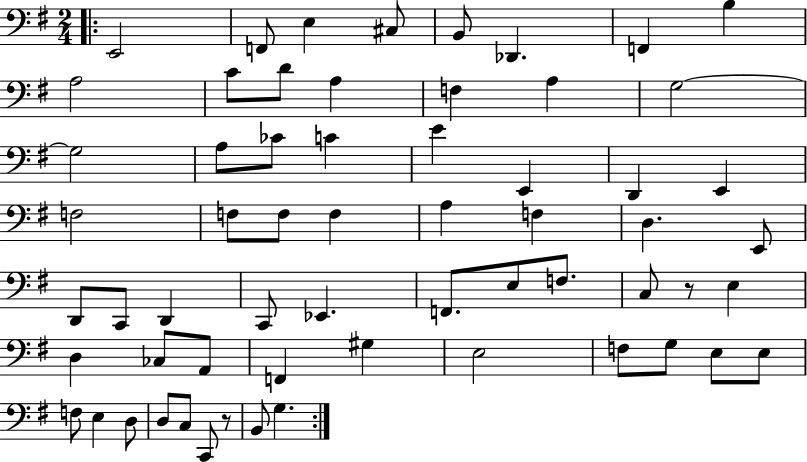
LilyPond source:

{
  \clef bass
  \numericTimeSignature
  \time 2/4
  \key g \major
  \repeat volta 2 { \bar ".|:" e,2 | f,8 e4 cis8 | b,8 des,4. | f,4 b4 | \break a2 | c'8 d'8 a4 | f4 a4 | g2~ | \break g2 | a8 ces'8 c'4 | e'4 e,4 | d,4 e,4 | \break f2 | f8 f8 f4 | a4 f4 | d4. e,8 | \break d,8 c,8 d,4 | c,8 ees,4. | f,8. e8 f8. | c8 r8 e4 | \break d4 ces8 a,8 | f,4 gis4 | e2 | f8 g8 e8 e8 | \break f8 e4 d8 | d8 c8 c,8 r8 | b,8 g4. | }
}